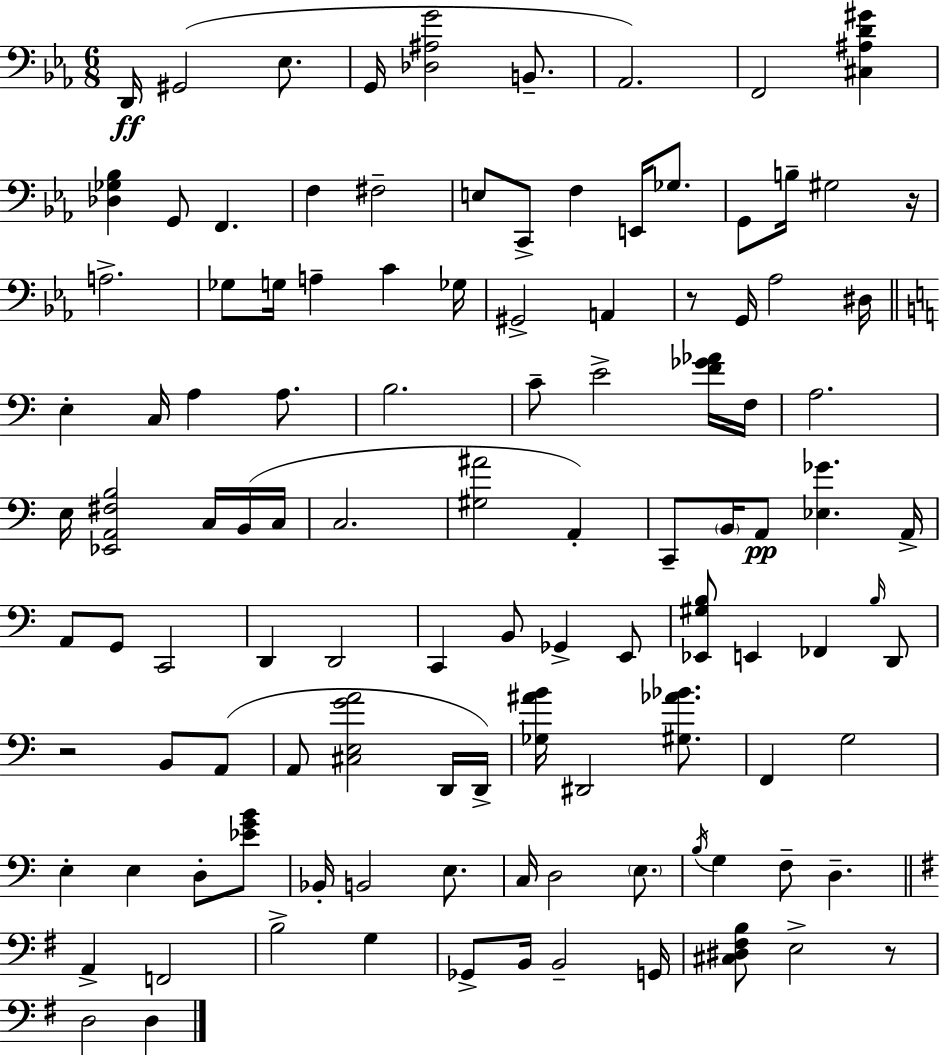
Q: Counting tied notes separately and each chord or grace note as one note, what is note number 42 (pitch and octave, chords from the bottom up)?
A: F3